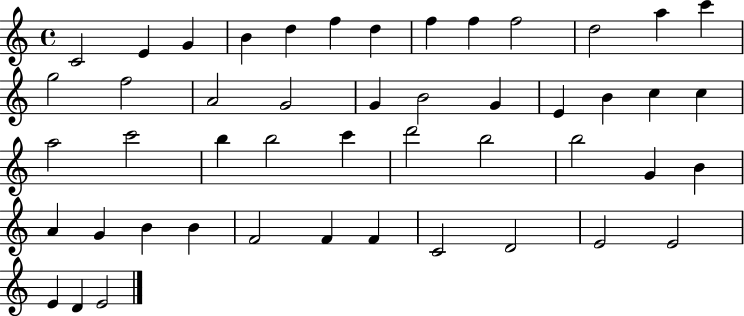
C4/h E4/q G4/q B4/q D5/q F5/q D5/q F5/q F5/q F5/h D5/h A5/q C6/q G5/h F5/h A4/h G4/h G4/q B4/h G4/q E4/q B4/q C5/q C5/q A5/h C6/h B5/q B5/h C6/q D6/h B5/h B5/h G4/q B4/q A4/q G4/q B4/q B4/q F4/h F4/q F4/q C4/h D4/h E4/h E4/h E4/q D4/q E4/h